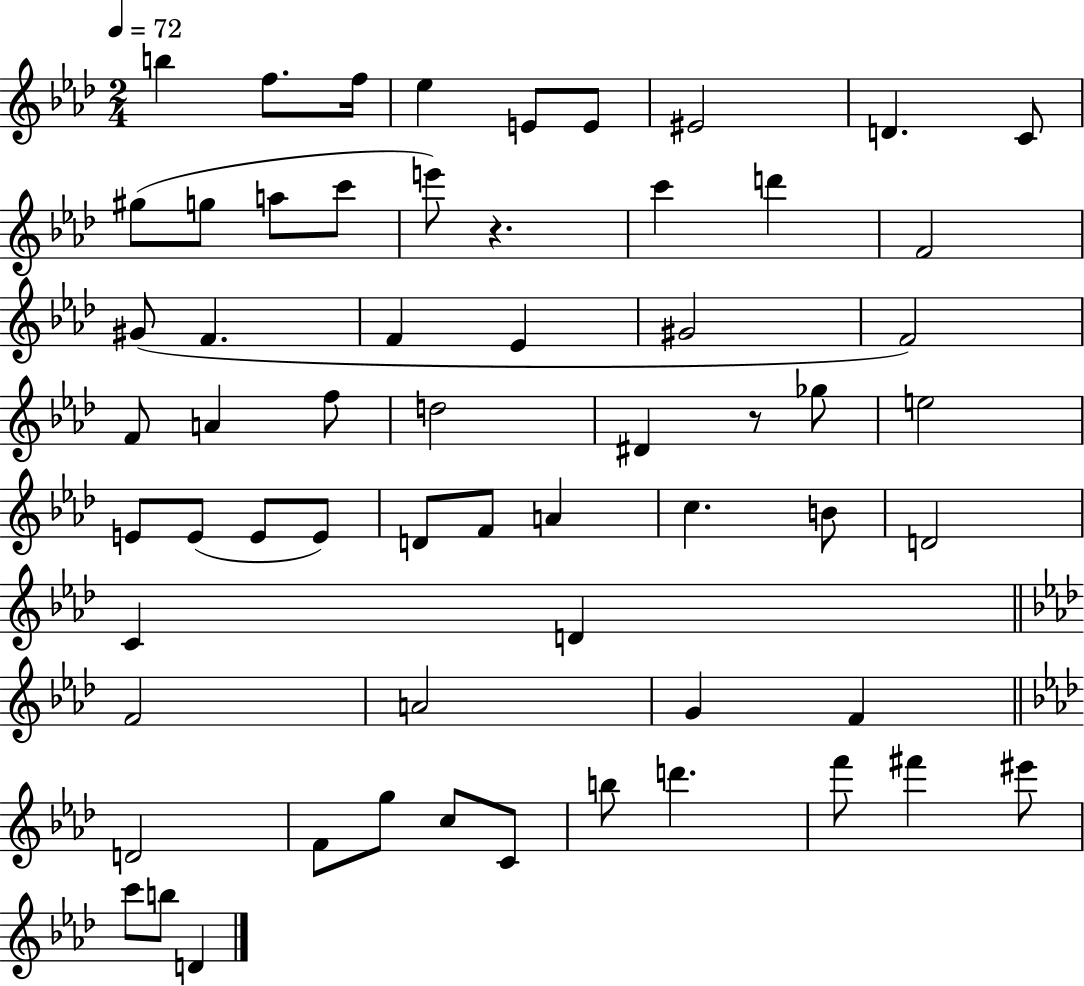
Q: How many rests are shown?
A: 2